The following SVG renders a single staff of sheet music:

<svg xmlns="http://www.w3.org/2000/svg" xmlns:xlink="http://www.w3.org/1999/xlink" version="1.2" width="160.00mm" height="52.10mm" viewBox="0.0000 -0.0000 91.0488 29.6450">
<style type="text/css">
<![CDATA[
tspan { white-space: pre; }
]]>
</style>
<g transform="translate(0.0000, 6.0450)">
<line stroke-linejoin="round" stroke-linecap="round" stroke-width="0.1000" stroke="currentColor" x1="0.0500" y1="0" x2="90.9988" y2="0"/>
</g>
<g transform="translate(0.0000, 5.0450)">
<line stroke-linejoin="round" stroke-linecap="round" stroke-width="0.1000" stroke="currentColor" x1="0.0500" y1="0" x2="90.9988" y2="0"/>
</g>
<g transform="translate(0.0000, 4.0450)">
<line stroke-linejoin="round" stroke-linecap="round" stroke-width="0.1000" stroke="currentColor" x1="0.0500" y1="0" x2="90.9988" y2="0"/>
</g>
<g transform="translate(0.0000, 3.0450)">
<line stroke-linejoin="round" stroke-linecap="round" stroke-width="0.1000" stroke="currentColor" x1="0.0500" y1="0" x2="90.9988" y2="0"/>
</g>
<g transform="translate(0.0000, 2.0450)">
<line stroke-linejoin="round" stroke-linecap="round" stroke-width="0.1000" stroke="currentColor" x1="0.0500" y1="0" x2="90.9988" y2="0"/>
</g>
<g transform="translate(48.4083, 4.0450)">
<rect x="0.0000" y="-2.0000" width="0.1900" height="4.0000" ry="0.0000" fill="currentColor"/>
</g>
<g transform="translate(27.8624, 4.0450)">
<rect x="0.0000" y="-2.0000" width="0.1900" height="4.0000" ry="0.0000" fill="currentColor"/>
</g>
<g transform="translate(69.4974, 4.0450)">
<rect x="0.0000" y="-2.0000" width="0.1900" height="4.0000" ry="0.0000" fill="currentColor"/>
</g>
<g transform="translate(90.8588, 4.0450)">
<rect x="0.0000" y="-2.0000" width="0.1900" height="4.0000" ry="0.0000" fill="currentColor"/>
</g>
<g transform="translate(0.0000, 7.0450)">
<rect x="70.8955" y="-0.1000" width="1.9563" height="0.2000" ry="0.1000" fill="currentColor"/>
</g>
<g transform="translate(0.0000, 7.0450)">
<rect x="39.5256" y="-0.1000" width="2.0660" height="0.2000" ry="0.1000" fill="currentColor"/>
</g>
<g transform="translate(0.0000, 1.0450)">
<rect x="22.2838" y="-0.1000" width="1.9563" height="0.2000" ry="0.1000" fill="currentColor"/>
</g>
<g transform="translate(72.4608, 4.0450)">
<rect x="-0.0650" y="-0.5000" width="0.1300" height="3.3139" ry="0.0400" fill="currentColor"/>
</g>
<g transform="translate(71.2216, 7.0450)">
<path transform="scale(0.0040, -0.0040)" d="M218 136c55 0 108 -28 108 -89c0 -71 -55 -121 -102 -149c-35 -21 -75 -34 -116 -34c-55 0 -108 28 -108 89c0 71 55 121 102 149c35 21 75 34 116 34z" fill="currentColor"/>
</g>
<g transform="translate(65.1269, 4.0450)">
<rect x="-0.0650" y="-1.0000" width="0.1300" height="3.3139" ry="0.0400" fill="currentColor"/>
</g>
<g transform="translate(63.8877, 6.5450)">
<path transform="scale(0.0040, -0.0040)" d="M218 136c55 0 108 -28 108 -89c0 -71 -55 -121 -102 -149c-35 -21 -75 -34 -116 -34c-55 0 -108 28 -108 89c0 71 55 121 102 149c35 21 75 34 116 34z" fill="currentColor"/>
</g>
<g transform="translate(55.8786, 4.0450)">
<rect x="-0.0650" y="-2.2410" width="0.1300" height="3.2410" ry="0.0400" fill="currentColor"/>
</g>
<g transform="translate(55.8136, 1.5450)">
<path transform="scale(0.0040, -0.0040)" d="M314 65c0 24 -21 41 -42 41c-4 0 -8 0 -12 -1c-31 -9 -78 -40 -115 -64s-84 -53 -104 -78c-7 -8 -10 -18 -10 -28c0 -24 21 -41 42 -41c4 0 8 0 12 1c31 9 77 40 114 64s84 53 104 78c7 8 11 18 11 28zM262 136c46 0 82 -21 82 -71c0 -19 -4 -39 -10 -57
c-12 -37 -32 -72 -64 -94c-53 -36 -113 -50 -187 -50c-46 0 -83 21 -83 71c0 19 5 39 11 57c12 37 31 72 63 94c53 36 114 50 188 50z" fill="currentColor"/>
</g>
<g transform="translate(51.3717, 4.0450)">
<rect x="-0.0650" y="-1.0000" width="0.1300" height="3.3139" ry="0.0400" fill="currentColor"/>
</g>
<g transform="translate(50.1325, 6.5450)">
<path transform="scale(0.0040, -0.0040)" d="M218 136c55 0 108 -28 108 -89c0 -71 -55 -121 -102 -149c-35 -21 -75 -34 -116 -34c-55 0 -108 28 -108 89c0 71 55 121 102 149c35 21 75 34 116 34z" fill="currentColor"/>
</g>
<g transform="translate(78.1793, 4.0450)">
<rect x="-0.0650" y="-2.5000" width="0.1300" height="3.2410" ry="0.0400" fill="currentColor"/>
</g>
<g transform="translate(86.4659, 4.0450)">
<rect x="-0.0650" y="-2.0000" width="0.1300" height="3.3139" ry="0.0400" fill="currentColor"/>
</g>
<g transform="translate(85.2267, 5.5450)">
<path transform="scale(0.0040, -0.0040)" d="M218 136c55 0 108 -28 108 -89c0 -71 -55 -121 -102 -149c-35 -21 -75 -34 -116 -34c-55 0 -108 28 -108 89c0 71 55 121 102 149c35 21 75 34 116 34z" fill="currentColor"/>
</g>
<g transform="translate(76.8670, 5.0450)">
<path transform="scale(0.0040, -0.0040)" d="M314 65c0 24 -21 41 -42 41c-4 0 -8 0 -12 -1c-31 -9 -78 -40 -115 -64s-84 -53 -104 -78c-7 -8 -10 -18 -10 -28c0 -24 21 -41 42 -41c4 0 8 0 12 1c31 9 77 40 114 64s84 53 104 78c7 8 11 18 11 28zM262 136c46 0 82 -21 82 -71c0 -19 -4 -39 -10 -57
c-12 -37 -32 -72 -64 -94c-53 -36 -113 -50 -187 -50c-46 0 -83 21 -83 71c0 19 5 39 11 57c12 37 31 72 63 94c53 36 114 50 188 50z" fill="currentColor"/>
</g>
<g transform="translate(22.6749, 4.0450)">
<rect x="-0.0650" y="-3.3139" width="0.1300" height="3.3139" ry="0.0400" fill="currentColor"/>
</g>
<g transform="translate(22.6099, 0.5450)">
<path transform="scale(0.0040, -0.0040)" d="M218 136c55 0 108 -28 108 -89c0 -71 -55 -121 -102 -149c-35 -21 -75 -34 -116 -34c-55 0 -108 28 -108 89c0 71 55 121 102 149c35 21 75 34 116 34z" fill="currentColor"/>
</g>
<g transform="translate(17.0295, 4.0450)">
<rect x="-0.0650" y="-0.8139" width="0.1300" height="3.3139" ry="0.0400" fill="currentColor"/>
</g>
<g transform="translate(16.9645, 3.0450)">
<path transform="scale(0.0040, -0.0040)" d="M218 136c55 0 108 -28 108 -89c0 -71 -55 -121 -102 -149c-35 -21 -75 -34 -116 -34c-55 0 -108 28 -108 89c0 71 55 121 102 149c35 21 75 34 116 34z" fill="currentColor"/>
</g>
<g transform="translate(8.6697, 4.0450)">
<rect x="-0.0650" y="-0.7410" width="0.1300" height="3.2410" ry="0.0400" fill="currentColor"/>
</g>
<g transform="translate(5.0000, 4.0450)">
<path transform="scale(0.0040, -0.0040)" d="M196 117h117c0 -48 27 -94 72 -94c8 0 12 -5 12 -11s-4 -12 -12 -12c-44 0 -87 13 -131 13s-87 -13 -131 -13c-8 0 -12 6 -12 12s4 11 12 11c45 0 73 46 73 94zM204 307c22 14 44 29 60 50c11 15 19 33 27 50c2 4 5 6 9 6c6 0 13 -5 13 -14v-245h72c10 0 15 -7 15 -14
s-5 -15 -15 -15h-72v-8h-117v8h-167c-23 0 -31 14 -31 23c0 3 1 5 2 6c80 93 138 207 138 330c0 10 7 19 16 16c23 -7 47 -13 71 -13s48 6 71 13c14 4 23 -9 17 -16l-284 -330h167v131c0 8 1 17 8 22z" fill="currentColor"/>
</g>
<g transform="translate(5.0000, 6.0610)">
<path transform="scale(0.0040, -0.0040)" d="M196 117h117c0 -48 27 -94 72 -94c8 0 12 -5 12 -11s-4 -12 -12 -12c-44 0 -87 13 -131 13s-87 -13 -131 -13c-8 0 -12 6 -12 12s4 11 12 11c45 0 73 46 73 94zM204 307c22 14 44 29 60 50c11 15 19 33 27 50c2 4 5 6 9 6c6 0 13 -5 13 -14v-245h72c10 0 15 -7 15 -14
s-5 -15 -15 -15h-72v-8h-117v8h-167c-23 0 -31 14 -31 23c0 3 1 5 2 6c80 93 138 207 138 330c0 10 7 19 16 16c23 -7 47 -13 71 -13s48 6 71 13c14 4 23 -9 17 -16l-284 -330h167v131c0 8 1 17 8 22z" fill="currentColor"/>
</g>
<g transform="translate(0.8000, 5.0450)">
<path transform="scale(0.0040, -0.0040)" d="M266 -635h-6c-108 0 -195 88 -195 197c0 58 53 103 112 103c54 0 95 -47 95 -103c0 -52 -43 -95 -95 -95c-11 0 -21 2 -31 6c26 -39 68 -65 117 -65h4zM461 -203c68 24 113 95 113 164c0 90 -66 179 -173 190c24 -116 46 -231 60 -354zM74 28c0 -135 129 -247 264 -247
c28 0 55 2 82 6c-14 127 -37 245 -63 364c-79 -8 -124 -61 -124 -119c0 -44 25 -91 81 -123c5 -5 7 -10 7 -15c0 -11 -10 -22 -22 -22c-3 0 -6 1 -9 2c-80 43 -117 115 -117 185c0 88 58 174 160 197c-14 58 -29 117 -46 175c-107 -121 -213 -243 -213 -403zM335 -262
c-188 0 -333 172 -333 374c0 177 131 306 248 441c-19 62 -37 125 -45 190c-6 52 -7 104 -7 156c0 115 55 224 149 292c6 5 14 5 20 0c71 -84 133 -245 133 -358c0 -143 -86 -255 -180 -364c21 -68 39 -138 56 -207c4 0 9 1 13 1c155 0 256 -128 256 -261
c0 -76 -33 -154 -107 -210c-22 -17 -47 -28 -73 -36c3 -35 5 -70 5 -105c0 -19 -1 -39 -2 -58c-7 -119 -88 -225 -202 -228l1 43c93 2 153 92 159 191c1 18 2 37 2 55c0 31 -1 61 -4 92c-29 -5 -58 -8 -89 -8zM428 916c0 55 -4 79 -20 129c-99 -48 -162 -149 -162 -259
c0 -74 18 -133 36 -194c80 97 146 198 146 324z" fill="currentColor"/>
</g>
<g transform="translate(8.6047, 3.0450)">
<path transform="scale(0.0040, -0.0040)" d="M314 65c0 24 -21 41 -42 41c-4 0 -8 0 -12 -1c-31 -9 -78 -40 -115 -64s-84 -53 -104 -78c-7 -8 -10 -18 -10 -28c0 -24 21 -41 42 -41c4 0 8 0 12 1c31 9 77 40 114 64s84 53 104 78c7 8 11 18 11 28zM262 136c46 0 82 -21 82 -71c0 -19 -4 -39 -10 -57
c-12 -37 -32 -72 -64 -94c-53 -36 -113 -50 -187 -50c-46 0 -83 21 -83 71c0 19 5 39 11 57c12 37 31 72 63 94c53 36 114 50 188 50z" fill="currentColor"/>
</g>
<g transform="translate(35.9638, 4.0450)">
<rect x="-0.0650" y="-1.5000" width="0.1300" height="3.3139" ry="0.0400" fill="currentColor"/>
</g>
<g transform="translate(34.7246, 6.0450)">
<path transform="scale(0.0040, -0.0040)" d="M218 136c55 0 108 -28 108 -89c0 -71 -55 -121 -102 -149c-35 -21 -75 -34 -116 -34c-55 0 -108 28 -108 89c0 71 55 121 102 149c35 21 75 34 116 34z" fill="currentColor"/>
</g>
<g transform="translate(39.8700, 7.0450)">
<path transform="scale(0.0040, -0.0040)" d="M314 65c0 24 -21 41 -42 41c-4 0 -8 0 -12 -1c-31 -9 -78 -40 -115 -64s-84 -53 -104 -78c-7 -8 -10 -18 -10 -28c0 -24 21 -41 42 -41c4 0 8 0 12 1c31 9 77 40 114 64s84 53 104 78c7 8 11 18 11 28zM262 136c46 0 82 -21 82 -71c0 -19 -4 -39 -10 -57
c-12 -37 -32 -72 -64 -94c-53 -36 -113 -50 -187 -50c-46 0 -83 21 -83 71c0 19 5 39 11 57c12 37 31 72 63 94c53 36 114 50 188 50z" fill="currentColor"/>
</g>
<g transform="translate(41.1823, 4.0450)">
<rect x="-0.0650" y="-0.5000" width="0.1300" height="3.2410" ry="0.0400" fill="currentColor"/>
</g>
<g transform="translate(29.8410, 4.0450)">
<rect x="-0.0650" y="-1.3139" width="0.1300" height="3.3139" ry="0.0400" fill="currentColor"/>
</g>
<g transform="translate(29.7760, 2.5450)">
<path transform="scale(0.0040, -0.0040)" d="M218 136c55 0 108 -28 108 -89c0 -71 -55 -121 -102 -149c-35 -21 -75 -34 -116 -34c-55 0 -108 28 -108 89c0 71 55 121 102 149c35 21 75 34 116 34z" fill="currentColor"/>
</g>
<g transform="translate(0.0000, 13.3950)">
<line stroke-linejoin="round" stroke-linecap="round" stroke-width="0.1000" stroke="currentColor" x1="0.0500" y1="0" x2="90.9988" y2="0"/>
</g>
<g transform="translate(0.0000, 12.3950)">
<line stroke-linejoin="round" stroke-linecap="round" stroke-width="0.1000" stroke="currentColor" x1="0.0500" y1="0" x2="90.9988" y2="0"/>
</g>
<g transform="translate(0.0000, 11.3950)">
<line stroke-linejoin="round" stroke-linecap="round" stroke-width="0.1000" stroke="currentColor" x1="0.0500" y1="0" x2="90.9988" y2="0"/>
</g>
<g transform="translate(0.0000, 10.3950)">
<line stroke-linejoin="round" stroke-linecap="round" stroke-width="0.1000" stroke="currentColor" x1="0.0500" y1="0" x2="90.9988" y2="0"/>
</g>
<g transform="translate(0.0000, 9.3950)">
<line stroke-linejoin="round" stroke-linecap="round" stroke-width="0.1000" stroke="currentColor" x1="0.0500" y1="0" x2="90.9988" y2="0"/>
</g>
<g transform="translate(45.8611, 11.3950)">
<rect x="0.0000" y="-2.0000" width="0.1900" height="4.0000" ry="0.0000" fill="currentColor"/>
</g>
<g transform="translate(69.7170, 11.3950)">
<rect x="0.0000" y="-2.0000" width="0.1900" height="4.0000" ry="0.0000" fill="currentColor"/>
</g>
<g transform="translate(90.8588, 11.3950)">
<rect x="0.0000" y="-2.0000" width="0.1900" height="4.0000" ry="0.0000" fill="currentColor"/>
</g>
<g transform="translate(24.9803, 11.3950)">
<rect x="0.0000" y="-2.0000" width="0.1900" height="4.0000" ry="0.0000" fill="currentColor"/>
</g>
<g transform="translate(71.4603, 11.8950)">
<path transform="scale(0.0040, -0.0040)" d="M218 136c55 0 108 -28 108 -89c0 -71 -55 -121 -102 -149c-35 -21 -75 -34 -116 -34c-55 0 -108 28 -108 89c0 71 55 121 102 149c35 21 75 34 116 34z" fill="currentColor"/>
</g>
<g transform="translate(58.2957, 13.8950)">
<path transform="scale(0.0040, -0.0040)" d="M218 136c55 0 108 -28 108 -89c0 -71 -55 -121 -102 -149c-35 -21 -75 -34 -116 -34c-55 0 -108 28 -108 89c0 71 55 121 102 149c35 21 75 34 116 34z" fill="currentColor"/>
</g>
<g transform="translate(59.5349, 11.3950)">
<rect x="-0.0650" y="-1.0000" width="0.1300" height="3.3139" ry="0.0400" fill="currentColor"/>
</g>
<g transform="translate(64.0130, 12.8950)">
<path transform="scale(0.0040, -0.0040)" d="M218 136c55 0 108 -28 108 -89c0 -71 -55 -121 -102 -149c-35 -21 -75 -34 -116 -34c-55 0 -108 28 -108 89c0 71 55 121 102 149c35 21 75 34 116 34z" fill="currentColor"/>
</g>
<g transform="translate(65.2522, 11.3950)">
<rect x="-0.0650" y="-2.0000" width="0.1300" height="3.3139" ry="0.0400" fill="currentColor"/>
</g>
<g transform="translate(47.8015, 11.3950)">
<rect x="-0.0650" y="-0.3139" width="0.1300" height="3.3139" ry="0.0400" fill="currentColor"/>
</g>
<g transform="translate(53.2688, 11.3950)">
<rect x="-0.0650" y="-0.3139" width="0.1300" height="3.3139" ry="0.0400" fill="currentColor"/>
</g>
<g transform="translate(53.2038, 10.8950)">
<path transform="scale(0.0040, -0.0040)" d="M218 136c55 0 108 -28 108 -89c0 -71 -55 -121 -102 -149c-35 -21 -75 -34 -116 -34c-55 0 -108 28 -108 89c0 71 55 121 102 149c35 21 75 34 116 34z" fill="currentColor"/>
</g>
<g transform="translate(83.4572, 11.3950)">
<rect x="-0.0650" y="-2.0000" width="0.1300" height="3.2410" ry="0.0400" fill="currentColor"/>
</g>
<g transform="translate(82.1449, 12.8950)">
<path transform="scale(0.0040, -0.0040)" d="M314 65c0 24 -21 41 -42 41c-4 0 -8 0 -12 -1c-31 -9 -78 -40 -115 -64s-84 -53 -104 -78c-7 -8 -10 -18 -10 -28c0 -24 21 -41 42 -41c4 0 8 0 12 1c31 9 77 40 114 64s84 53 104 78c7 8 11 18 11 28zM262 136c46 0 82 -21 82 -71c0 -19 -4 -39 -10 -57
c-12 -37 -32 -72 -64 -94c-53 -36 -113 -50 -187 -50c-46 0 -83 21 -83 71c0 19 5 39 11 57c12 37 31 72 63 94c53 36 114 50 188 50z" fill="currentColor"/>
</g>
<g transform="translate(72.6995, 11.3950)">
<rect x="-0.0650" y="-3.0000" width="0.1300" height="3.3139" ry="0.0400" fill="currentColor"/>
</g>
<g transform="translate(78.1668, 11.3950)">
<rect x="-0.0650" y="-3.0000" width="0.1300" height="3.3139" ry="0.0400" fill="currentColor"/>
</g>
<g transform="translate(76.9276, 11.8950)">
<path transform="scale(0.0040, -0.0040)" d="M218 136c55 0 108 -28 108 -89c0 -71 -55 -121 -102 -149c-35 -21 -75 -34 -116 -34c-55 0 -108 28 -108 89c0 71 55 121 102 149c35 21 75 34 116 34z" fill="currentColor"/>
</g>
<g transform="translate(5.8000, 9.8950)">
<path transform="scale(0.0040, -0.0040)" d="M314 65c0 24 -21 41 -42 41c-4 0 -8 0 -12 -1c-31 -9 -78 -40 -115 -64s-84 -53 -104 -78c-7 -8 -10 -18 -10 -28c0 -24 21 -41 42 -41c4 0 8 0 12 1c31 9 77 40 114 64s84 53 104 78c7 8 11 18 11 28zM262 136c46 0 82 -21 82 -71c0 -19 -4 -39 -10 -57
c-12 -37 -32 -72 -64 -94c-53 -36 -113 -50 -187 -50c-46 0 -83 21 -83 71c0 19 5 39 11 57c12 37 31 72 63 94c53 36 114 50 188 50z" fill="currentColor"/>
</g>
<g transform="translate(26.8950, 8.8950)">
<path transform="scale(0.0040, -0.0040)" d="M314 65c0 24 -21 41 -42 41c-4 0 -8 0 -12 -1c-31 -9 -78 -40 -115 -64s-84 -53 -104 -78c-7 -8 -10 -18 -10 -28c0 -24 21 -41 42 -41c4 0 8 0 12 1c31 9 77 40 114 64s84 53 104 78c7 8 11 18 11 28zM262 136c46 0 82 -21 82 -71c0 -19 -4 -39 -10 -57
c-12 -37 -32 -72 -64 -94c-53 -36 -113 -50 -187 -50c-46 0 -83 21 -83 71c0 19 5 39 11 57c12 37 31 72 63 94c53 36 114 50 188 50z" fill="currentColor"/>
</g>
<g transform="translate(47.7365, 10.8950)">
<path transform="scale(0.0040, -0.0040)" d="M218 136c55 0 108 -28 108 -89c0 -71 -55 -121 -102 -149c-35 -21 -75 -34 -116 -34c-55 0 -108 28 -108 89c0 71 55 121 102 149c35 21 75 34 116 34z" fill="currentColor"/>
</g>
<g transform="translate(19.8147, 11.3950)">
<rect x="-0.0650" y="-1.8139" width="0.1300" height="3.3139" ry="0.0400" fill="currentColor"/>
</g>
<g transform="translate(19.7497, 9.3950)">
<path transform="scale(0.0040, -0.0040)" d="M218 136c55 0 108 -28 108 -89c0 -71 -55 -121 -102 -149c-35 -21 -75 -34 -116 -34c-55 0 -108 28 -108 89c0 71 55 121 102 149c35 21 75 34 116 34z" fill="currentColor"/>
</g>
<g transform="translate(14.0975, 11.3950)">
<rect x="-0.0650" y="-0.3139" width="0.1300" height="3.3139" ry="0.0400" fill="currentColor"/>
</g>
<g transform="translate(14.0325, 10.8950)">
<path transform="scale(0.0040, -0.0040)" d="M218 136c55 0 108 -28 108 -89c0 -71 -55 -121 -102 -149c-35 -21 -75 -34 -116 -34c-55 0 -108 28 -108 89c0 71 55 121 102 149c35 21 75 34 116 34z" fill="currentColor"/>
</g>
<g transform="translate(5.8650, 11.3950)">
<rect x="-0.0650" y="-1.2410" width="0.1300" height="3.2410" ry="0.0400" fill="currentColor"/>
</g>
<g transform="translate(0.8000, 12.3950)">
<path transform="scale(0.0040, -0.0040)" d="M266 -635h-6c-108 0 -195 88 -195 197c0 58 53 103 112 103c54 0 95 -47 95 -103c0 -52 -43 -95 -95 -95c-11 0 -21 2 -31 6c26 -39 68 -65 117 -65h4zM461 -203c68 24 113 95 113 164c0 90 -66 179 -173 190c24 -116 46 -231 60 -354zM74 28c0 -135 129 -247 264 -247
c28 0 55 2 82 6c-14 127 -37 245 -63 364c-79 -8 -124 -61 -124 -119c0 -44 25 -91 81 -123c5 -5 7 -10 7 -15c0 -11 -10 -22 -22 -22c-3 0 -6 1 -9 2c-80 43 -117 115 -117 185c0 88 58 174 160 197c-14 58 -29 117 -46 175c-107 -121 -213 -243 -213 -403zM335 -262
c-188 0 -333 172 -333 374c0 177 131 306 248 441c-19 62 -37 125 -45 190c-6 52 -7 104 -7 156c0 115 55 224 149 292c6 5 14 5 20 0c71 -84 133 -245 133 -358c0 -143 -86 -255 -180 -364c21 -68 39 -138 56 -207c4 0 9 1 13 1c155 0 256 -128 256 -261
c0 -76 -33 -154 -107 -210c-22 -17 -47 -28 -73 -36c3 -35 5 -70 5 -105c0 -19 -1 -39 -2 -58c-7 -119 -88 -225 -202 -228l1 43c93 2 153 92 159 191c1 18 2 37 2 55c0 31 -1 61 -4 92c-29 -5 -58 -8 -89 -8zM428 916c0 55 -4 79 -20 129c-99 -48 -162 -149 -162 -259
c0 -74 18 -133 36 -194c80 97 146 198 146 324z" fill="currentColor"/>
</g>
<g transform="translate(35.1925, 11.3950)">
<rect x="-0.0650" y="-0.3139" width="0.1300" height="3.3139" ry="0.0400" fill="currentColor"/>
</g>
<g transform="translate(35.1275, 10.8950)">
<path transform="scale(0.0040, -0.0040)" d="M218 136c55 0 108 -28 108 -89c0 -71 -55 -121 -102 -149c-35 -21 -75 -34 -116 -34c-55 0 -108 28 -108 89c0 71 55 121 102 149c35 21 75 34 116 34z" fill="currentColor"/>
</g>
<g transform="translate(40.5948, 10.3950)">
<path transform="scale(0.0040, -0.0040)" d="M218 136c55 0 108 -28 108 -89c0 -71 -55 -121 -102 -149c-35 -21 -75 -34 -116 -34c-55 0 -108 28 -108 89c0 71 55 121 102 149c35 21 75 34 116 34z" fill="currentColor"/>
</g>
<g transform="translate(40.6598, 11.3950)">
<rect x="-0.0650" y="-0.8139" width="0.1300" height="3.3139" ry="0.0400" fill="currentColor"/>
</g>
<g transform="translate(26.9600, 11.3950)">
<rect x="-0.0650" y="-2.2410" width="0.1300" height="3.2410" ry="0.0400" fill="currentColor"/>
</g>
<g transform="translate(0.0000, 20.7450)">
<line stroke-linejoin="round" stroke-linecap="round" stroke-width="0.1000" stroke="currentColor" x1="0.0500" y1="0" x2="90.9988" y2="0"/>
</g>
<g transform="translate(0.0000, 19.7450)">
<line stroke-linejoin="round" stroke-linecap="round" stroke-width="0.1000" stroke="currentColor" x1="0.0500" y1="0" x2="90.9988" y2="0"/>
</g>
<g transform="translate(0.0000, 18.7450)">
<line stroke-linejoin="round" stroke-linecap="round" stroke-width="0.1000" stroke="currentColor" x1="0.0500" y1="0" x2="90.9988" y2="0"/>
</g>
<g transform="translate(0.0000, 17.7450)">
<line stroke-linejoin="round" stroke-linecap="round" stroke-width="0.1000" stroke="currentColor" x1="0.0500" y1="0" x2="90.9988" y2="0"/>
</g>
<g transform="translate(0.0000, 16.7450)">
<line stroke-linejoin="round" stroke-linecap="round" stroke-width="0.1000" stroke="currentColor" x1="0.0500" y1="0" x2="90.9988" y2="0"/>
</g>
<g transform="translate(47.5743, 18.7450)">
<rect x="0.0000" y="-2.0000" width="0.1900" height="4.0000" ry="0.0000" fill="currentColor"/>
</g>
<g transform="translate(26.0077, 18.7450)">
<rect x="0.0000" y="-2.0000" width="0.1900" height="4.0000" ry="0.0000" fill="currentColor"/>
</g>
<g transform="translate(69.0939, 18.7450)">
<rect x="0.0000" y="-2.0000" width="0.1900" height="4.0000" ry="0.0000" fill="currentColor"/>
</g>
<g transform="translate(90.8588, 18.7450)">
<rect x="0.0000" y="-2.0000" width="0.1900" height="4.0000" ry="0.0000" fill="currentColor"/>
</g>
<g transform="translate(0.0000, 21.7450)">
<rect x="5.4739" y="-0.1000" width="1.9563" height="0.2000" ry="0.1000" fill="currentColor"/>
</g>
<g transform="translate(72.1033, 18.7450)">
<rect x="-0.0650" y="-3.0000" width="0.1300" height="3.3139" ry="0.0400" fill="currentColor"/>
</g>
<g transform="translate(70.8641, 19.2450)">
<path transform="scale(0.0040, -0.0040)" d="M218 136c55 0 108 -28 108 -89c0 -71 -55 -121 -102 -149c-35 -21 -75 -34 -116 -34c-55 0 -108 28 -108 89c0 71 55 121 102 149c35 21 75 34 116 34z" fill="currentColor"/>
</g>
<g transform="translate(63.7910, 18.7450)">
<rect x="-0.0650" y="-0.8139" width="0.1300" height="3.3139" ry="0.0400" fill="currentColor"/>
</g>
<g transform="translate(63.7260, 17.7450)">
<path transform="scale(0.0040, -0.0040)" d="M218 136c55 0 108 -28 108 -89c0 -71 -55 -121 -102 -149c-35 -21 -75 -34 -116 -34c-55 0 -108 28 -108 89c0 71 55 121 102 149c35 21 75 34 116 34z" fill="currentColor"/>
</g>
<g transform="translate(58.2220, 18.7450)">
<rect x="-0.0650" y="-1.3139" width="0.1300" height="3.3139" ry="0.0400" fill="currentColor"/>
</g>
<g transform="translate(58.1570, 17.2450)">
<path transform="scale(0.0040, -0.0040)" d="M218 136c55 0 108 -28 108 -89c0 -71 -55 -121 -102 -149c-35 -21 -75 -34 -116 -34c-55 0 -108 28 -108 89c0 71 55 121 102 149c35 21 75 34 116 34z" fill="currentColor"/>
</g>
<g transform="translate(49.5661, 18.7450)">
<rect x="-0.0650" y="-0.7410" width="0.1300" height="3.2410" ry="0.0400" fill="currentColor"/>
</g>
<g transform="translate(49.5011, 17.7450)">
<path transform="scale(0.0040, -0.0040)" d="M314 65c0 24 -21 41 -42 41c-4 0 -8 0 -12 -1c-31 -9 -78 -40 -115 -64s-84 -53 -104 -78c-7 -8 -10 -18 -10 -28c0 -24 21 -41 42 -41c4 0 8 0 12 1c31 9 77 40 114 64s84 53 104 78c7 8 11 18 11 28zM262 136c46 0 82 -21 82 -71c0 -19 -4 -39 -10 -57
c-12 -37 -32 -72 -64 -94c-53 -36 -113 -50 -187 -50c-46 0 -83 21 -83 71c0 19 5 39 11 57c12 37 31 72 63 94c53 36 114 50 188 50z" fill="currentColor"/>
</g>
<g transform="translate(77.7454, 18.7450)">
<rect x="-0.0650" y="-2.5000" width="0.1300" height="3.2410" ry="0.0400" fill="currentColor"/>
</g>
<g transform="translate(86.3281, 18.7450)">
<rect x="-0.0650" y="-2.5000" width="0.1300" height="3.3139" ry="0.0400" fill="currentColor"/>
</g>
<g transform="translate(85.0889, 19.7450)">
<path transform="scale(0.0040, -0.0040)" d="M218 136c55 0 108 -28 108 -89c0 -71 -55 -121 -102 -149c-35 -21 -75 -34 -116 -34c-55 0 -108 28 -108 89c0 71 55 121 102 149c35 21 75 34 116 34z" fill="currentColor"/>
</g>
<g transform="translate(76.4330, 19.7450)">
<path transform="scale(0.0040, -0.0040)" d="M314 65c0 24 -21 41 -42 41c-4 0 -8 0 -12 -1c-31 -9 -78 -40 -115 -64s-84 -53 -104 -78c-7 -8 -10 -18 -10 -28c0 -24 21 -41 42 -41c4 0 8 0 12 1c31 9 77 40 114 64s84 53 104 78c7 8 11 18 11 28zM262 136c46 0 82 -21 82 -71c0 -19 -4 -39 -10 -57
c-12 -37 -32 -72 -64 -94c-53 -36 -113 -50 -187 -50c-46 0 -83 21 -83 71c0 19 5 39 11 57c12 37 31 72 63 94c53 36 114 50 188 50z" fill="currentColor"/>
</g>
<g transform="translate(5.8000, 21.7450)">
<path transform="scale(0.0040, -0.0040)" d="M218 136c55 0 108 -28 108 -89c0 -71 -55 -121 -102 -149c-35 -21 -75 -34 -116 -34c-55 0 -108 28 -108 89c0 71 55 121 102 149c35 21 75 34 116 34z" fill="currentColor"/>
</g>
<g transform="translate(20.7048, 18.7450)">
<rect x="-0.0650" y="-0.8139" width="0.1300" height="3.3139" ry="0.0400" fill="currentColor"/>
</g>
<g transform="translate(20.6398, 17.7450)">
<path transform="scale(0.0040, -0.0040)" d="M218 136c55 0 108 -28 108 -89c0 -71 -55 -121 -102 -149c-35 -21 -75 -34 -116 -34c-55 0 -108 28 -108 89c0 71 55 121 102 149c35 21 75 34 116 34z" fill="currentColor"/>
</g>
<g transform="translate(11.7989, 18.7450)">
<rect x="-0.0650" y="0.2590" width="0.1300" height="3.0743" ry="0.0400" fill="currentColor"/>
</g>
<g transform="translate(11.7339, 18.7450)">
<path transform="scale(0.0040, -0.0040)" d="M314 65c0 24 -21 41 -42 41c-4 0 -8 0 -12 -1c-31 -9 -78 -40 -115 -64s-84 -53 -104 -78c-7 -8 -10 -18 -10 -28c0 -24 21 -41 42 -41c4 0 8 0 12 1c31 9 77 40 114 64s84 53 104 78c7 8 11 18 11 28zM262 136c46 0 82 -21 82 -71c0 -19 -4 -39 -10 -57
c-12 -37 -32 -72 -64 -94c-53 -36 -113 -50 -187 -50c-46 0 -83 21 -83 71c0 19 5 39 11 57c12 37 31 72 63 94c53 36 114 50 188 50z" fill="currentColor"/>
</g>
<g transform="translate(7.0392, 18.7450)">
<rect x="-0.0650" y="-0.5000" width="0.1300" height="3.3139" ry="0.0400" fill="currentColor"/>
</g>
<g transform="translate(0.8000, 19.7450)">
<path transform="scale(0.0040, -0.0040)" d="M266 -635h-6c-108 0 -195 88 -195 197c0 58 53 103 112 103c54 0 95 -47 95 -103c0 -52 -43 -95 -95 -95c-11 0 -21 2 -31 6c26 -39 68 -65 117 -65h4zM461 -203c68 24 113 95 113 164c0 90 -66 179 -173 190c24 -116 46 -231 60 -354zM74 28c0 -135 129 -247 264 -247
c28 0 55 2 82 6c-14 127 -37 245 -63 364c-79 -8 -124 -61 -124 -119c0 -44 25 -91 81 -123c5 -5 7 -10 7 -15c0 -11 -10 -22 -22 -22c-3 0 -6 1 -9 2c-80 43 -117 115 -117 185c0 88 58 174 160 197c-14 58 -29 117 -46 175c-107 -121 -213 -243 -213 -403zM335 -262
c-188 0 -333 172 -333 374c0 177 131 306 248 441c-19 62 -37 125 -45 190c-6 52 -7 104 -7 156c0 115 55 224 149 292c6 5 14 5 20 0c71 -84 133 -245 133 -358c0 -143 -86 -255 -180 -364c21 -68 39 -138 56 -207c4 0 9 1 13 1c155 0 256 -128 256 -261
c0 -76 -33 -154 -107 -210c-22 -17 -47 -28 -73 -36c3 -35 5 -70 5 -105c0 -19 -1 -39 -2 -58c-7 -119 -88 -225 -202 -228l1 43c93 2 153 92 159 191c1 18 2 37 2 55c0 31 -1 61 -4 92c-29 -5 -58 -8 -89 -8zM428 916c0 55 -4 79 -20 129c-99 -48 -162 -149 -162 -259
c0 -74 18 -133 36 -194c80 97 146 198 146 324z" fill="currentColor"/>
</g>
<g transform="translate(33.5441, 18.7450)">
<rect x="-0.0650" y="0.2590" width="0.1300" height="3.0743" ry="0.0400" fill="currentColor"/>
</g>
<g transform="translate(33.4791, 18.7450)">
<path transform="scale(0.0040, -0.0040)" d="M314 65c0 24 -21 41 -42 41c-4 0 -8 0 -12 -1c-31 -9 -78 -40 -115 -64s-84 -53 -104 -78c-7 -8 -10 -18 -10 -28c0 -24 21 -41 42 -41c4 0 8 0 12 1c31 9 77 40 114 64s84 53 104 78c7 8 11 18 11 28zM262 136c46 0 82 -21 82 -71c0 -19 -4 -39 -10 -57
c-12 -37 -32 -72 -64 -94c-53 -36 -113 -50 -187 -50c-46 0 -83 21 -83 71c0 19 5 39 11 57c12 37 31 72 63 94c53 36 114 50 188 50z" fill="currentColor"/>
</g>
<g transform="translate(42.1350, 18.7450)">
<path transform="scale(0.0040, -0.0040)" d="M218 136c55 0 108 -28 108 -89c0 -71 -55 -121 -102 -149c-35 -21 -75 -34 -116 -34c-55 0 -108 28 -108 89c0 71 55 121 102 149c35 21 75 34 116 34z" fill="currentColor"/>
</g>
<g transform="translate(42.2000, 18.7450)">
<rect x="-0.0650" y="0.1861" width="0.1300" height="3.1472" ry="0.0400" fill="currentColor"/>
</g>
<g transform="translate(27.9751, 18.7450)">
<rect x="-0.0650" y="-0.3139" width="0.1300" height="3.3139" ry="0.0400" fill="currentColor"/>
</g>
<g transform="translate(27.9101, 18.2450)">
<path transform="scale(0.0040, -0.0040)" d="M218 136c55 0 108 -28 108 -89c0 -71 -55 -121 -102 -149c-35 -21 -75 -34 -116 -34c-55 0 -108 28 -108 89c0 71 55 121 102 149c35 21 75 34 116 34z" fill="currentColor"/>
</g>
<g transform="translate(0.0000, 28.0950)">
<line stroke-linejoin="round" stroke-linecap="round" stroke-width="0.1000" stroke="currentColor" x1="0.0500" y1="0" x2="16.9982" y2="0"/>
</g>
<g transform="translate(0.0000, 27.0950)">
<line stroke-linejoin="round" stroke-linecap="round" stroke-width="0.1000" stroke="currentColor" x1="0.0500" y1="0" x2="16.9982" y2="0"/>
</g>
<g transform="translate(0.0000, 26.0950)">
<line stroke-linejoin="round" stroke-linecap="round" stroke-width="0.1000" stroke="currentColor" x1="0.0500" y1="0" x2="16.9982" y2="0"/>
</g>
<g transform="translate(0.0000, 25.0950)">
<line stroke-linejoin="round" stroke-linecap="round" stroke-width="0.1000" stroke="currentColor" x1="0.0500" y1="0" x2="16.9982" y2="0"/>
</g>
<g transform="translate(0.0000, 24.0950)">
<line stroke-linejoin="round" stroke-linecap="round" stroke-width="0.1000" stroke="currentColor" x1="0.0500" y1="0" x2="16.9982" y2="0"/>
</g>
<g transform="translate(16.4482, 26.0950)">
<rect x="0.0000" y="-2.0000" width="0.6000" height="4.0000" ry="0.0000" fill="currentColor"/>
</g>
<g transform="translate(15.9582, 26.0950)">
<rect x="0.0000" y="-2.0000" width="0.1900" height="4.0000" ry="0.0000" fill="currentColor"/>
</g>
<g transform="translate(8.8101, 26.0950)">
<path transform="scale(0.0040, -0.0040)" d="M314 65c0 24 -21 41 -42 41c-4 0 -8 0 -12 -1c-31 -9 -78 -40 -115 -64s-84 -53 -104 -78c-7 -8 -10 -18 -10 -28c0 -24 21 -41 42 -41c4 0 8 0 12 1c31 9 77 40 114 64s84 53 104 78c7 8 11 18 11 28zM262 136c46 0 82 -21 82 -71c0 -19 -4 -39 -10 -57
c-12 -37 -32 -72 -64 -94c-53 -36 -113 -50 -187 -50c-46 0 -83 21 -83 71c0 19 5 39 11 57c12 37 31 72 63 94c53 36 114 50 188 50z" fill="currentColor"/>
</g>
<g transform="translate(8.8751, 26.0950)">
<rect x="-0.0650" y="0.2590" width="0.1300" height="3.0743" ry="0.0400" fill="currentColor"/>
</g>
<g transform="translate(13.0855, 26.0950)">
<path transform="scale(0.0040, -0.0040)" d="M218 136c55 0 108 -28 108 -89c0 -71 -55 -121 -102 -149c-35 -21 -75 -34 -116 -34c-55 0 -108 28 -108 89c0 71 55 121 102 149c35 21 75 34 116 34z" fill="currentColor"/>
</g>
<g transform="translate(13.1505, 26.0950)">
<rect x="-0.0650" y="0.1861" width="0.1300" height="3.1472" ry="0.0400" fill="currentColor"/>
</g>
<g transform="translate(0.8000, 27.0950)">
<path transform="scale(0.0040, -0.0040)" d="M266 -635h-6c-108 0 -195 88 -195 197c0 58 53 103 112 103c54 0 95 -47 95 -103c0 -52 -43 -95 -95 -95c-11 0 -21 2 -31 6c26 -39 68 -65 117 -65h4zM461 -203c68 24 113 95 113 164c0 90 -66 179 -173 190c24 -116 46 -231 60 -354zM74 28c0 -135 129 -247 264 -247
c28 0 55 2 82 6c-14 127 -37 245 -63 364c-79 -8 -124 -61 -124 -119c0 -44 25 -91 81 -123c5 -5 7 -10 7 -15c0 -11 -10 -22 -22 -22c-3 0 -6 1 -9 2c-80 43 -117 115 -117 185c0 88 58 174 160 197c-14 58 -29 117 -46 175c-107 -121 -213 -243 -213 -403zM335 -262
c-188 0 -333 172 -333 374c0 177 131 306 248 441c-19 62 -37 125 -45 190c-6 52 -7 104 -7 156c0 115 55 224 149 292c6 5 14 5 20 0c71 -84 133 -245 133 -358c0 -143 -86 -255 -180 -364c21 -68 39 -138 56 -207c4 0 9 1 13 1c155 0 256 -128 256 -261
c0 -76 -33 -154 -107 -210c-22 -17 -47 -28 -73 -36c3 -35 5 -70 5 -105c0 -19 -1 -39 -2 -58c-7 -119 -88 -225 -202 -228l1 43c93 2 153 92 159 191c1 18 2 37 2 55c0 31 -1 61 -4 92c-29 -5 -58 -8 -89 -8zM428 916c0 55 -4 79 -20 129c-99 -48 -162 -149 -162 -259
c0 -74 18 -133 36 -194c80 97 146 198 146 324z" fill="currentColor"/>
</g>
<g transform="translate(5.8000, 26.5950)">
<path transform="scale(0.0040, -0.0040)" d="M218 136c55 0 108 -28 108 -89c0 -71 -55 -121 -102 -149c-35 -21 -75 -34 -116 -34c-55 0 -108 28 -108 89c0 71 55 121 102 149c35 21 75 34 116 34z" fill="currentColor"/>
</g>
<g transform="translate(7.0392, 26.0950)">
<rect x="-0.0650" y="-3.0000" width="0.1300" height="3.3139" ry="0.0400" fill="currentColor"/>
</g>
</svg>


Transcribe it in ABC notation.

X:1
T:
M:4/4
L:1/8
K:C
d4 d2 b2 | e2 E2 C4 | D2 g4 D2 | C2 G4 F2 |
e4 c2 f2 | g4 c2 d2 | c2 c2 D2 F2 | A2 A2 F4 |
C2 B4 d2 | c2 B4 B2 | d4 e2 d2 | A2 G4 G2 |
A2 B4 B2 |]